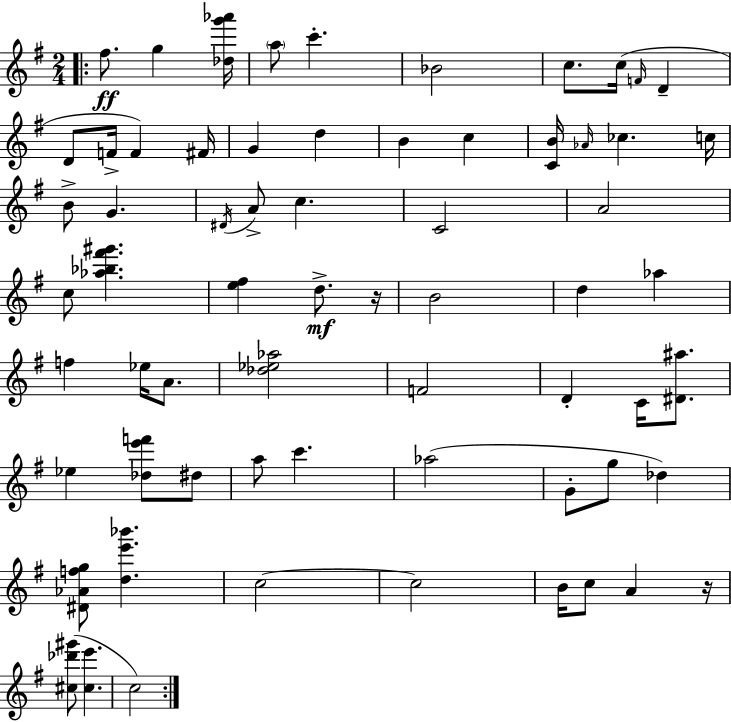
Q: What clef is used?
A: treble